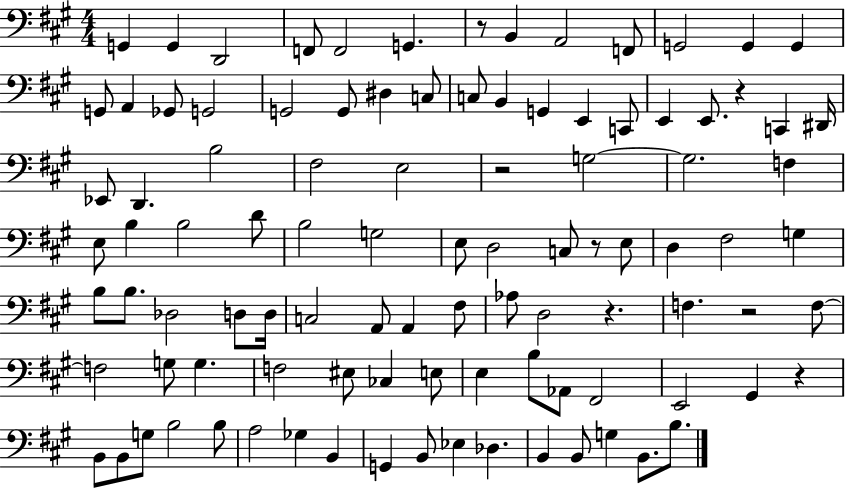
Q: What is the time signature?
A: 4/4